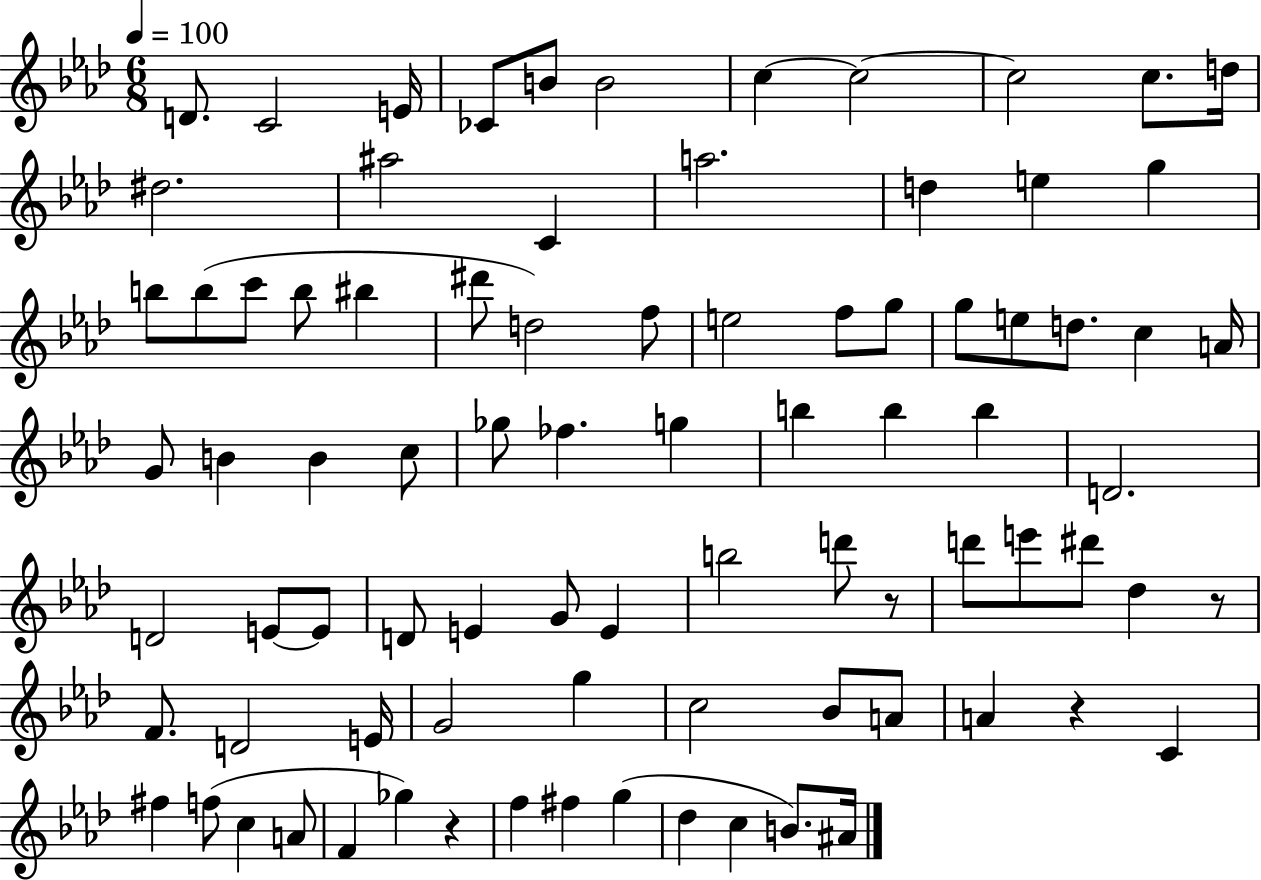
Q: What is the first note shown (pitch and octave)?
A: D4